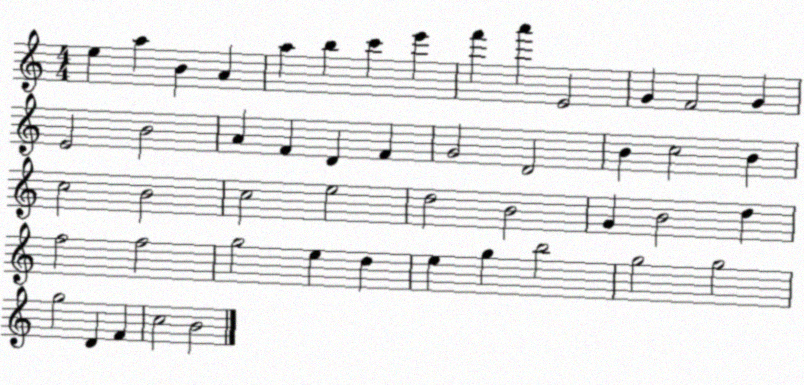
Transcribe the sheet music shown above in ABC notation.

X:1
T:
M:4/4
L:1/8
K:C
e2 a2 B2 A2 | a2 b2 c'2 e'2 | f'2 a'2 E4 | G2 F4 G2 |
E4 B4 | A2 F2 D2 F2 | G4 D4 | B2 c4 B2 |
c4 B4 | c4 e4 | d4 B4 | G2 B4 d2 |
f4 f4 | g4 e2 d2 | e2 g2 b4 | g4 g4 |
g4 D2 F2 | c4 B4 |]